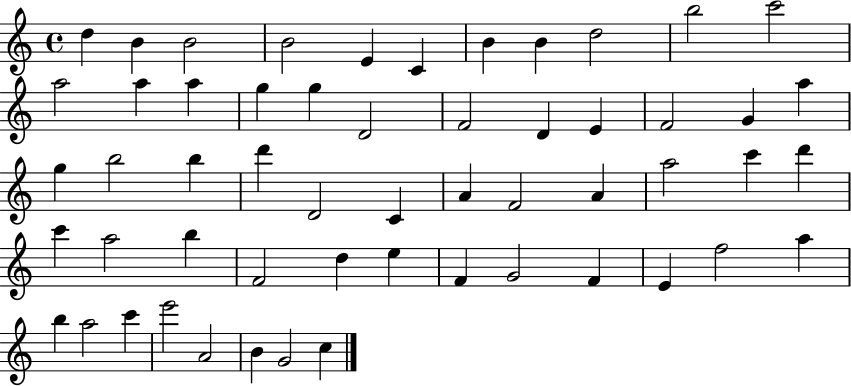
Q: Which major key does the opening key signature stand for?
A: C major